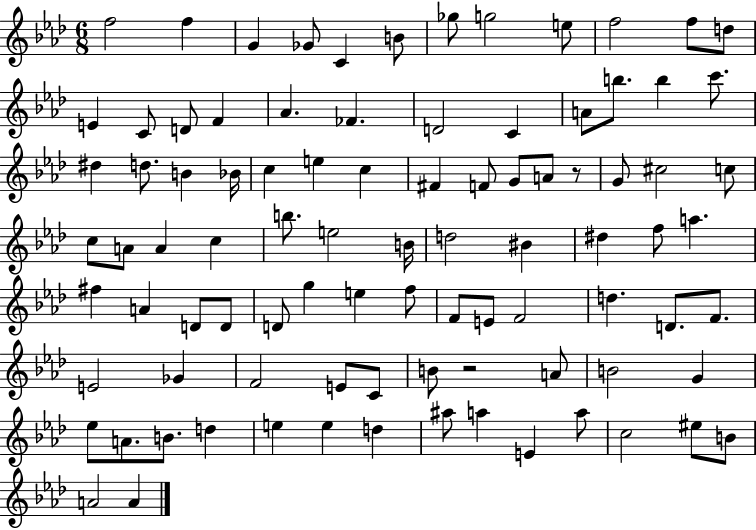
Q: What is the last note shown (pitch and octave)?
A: A4